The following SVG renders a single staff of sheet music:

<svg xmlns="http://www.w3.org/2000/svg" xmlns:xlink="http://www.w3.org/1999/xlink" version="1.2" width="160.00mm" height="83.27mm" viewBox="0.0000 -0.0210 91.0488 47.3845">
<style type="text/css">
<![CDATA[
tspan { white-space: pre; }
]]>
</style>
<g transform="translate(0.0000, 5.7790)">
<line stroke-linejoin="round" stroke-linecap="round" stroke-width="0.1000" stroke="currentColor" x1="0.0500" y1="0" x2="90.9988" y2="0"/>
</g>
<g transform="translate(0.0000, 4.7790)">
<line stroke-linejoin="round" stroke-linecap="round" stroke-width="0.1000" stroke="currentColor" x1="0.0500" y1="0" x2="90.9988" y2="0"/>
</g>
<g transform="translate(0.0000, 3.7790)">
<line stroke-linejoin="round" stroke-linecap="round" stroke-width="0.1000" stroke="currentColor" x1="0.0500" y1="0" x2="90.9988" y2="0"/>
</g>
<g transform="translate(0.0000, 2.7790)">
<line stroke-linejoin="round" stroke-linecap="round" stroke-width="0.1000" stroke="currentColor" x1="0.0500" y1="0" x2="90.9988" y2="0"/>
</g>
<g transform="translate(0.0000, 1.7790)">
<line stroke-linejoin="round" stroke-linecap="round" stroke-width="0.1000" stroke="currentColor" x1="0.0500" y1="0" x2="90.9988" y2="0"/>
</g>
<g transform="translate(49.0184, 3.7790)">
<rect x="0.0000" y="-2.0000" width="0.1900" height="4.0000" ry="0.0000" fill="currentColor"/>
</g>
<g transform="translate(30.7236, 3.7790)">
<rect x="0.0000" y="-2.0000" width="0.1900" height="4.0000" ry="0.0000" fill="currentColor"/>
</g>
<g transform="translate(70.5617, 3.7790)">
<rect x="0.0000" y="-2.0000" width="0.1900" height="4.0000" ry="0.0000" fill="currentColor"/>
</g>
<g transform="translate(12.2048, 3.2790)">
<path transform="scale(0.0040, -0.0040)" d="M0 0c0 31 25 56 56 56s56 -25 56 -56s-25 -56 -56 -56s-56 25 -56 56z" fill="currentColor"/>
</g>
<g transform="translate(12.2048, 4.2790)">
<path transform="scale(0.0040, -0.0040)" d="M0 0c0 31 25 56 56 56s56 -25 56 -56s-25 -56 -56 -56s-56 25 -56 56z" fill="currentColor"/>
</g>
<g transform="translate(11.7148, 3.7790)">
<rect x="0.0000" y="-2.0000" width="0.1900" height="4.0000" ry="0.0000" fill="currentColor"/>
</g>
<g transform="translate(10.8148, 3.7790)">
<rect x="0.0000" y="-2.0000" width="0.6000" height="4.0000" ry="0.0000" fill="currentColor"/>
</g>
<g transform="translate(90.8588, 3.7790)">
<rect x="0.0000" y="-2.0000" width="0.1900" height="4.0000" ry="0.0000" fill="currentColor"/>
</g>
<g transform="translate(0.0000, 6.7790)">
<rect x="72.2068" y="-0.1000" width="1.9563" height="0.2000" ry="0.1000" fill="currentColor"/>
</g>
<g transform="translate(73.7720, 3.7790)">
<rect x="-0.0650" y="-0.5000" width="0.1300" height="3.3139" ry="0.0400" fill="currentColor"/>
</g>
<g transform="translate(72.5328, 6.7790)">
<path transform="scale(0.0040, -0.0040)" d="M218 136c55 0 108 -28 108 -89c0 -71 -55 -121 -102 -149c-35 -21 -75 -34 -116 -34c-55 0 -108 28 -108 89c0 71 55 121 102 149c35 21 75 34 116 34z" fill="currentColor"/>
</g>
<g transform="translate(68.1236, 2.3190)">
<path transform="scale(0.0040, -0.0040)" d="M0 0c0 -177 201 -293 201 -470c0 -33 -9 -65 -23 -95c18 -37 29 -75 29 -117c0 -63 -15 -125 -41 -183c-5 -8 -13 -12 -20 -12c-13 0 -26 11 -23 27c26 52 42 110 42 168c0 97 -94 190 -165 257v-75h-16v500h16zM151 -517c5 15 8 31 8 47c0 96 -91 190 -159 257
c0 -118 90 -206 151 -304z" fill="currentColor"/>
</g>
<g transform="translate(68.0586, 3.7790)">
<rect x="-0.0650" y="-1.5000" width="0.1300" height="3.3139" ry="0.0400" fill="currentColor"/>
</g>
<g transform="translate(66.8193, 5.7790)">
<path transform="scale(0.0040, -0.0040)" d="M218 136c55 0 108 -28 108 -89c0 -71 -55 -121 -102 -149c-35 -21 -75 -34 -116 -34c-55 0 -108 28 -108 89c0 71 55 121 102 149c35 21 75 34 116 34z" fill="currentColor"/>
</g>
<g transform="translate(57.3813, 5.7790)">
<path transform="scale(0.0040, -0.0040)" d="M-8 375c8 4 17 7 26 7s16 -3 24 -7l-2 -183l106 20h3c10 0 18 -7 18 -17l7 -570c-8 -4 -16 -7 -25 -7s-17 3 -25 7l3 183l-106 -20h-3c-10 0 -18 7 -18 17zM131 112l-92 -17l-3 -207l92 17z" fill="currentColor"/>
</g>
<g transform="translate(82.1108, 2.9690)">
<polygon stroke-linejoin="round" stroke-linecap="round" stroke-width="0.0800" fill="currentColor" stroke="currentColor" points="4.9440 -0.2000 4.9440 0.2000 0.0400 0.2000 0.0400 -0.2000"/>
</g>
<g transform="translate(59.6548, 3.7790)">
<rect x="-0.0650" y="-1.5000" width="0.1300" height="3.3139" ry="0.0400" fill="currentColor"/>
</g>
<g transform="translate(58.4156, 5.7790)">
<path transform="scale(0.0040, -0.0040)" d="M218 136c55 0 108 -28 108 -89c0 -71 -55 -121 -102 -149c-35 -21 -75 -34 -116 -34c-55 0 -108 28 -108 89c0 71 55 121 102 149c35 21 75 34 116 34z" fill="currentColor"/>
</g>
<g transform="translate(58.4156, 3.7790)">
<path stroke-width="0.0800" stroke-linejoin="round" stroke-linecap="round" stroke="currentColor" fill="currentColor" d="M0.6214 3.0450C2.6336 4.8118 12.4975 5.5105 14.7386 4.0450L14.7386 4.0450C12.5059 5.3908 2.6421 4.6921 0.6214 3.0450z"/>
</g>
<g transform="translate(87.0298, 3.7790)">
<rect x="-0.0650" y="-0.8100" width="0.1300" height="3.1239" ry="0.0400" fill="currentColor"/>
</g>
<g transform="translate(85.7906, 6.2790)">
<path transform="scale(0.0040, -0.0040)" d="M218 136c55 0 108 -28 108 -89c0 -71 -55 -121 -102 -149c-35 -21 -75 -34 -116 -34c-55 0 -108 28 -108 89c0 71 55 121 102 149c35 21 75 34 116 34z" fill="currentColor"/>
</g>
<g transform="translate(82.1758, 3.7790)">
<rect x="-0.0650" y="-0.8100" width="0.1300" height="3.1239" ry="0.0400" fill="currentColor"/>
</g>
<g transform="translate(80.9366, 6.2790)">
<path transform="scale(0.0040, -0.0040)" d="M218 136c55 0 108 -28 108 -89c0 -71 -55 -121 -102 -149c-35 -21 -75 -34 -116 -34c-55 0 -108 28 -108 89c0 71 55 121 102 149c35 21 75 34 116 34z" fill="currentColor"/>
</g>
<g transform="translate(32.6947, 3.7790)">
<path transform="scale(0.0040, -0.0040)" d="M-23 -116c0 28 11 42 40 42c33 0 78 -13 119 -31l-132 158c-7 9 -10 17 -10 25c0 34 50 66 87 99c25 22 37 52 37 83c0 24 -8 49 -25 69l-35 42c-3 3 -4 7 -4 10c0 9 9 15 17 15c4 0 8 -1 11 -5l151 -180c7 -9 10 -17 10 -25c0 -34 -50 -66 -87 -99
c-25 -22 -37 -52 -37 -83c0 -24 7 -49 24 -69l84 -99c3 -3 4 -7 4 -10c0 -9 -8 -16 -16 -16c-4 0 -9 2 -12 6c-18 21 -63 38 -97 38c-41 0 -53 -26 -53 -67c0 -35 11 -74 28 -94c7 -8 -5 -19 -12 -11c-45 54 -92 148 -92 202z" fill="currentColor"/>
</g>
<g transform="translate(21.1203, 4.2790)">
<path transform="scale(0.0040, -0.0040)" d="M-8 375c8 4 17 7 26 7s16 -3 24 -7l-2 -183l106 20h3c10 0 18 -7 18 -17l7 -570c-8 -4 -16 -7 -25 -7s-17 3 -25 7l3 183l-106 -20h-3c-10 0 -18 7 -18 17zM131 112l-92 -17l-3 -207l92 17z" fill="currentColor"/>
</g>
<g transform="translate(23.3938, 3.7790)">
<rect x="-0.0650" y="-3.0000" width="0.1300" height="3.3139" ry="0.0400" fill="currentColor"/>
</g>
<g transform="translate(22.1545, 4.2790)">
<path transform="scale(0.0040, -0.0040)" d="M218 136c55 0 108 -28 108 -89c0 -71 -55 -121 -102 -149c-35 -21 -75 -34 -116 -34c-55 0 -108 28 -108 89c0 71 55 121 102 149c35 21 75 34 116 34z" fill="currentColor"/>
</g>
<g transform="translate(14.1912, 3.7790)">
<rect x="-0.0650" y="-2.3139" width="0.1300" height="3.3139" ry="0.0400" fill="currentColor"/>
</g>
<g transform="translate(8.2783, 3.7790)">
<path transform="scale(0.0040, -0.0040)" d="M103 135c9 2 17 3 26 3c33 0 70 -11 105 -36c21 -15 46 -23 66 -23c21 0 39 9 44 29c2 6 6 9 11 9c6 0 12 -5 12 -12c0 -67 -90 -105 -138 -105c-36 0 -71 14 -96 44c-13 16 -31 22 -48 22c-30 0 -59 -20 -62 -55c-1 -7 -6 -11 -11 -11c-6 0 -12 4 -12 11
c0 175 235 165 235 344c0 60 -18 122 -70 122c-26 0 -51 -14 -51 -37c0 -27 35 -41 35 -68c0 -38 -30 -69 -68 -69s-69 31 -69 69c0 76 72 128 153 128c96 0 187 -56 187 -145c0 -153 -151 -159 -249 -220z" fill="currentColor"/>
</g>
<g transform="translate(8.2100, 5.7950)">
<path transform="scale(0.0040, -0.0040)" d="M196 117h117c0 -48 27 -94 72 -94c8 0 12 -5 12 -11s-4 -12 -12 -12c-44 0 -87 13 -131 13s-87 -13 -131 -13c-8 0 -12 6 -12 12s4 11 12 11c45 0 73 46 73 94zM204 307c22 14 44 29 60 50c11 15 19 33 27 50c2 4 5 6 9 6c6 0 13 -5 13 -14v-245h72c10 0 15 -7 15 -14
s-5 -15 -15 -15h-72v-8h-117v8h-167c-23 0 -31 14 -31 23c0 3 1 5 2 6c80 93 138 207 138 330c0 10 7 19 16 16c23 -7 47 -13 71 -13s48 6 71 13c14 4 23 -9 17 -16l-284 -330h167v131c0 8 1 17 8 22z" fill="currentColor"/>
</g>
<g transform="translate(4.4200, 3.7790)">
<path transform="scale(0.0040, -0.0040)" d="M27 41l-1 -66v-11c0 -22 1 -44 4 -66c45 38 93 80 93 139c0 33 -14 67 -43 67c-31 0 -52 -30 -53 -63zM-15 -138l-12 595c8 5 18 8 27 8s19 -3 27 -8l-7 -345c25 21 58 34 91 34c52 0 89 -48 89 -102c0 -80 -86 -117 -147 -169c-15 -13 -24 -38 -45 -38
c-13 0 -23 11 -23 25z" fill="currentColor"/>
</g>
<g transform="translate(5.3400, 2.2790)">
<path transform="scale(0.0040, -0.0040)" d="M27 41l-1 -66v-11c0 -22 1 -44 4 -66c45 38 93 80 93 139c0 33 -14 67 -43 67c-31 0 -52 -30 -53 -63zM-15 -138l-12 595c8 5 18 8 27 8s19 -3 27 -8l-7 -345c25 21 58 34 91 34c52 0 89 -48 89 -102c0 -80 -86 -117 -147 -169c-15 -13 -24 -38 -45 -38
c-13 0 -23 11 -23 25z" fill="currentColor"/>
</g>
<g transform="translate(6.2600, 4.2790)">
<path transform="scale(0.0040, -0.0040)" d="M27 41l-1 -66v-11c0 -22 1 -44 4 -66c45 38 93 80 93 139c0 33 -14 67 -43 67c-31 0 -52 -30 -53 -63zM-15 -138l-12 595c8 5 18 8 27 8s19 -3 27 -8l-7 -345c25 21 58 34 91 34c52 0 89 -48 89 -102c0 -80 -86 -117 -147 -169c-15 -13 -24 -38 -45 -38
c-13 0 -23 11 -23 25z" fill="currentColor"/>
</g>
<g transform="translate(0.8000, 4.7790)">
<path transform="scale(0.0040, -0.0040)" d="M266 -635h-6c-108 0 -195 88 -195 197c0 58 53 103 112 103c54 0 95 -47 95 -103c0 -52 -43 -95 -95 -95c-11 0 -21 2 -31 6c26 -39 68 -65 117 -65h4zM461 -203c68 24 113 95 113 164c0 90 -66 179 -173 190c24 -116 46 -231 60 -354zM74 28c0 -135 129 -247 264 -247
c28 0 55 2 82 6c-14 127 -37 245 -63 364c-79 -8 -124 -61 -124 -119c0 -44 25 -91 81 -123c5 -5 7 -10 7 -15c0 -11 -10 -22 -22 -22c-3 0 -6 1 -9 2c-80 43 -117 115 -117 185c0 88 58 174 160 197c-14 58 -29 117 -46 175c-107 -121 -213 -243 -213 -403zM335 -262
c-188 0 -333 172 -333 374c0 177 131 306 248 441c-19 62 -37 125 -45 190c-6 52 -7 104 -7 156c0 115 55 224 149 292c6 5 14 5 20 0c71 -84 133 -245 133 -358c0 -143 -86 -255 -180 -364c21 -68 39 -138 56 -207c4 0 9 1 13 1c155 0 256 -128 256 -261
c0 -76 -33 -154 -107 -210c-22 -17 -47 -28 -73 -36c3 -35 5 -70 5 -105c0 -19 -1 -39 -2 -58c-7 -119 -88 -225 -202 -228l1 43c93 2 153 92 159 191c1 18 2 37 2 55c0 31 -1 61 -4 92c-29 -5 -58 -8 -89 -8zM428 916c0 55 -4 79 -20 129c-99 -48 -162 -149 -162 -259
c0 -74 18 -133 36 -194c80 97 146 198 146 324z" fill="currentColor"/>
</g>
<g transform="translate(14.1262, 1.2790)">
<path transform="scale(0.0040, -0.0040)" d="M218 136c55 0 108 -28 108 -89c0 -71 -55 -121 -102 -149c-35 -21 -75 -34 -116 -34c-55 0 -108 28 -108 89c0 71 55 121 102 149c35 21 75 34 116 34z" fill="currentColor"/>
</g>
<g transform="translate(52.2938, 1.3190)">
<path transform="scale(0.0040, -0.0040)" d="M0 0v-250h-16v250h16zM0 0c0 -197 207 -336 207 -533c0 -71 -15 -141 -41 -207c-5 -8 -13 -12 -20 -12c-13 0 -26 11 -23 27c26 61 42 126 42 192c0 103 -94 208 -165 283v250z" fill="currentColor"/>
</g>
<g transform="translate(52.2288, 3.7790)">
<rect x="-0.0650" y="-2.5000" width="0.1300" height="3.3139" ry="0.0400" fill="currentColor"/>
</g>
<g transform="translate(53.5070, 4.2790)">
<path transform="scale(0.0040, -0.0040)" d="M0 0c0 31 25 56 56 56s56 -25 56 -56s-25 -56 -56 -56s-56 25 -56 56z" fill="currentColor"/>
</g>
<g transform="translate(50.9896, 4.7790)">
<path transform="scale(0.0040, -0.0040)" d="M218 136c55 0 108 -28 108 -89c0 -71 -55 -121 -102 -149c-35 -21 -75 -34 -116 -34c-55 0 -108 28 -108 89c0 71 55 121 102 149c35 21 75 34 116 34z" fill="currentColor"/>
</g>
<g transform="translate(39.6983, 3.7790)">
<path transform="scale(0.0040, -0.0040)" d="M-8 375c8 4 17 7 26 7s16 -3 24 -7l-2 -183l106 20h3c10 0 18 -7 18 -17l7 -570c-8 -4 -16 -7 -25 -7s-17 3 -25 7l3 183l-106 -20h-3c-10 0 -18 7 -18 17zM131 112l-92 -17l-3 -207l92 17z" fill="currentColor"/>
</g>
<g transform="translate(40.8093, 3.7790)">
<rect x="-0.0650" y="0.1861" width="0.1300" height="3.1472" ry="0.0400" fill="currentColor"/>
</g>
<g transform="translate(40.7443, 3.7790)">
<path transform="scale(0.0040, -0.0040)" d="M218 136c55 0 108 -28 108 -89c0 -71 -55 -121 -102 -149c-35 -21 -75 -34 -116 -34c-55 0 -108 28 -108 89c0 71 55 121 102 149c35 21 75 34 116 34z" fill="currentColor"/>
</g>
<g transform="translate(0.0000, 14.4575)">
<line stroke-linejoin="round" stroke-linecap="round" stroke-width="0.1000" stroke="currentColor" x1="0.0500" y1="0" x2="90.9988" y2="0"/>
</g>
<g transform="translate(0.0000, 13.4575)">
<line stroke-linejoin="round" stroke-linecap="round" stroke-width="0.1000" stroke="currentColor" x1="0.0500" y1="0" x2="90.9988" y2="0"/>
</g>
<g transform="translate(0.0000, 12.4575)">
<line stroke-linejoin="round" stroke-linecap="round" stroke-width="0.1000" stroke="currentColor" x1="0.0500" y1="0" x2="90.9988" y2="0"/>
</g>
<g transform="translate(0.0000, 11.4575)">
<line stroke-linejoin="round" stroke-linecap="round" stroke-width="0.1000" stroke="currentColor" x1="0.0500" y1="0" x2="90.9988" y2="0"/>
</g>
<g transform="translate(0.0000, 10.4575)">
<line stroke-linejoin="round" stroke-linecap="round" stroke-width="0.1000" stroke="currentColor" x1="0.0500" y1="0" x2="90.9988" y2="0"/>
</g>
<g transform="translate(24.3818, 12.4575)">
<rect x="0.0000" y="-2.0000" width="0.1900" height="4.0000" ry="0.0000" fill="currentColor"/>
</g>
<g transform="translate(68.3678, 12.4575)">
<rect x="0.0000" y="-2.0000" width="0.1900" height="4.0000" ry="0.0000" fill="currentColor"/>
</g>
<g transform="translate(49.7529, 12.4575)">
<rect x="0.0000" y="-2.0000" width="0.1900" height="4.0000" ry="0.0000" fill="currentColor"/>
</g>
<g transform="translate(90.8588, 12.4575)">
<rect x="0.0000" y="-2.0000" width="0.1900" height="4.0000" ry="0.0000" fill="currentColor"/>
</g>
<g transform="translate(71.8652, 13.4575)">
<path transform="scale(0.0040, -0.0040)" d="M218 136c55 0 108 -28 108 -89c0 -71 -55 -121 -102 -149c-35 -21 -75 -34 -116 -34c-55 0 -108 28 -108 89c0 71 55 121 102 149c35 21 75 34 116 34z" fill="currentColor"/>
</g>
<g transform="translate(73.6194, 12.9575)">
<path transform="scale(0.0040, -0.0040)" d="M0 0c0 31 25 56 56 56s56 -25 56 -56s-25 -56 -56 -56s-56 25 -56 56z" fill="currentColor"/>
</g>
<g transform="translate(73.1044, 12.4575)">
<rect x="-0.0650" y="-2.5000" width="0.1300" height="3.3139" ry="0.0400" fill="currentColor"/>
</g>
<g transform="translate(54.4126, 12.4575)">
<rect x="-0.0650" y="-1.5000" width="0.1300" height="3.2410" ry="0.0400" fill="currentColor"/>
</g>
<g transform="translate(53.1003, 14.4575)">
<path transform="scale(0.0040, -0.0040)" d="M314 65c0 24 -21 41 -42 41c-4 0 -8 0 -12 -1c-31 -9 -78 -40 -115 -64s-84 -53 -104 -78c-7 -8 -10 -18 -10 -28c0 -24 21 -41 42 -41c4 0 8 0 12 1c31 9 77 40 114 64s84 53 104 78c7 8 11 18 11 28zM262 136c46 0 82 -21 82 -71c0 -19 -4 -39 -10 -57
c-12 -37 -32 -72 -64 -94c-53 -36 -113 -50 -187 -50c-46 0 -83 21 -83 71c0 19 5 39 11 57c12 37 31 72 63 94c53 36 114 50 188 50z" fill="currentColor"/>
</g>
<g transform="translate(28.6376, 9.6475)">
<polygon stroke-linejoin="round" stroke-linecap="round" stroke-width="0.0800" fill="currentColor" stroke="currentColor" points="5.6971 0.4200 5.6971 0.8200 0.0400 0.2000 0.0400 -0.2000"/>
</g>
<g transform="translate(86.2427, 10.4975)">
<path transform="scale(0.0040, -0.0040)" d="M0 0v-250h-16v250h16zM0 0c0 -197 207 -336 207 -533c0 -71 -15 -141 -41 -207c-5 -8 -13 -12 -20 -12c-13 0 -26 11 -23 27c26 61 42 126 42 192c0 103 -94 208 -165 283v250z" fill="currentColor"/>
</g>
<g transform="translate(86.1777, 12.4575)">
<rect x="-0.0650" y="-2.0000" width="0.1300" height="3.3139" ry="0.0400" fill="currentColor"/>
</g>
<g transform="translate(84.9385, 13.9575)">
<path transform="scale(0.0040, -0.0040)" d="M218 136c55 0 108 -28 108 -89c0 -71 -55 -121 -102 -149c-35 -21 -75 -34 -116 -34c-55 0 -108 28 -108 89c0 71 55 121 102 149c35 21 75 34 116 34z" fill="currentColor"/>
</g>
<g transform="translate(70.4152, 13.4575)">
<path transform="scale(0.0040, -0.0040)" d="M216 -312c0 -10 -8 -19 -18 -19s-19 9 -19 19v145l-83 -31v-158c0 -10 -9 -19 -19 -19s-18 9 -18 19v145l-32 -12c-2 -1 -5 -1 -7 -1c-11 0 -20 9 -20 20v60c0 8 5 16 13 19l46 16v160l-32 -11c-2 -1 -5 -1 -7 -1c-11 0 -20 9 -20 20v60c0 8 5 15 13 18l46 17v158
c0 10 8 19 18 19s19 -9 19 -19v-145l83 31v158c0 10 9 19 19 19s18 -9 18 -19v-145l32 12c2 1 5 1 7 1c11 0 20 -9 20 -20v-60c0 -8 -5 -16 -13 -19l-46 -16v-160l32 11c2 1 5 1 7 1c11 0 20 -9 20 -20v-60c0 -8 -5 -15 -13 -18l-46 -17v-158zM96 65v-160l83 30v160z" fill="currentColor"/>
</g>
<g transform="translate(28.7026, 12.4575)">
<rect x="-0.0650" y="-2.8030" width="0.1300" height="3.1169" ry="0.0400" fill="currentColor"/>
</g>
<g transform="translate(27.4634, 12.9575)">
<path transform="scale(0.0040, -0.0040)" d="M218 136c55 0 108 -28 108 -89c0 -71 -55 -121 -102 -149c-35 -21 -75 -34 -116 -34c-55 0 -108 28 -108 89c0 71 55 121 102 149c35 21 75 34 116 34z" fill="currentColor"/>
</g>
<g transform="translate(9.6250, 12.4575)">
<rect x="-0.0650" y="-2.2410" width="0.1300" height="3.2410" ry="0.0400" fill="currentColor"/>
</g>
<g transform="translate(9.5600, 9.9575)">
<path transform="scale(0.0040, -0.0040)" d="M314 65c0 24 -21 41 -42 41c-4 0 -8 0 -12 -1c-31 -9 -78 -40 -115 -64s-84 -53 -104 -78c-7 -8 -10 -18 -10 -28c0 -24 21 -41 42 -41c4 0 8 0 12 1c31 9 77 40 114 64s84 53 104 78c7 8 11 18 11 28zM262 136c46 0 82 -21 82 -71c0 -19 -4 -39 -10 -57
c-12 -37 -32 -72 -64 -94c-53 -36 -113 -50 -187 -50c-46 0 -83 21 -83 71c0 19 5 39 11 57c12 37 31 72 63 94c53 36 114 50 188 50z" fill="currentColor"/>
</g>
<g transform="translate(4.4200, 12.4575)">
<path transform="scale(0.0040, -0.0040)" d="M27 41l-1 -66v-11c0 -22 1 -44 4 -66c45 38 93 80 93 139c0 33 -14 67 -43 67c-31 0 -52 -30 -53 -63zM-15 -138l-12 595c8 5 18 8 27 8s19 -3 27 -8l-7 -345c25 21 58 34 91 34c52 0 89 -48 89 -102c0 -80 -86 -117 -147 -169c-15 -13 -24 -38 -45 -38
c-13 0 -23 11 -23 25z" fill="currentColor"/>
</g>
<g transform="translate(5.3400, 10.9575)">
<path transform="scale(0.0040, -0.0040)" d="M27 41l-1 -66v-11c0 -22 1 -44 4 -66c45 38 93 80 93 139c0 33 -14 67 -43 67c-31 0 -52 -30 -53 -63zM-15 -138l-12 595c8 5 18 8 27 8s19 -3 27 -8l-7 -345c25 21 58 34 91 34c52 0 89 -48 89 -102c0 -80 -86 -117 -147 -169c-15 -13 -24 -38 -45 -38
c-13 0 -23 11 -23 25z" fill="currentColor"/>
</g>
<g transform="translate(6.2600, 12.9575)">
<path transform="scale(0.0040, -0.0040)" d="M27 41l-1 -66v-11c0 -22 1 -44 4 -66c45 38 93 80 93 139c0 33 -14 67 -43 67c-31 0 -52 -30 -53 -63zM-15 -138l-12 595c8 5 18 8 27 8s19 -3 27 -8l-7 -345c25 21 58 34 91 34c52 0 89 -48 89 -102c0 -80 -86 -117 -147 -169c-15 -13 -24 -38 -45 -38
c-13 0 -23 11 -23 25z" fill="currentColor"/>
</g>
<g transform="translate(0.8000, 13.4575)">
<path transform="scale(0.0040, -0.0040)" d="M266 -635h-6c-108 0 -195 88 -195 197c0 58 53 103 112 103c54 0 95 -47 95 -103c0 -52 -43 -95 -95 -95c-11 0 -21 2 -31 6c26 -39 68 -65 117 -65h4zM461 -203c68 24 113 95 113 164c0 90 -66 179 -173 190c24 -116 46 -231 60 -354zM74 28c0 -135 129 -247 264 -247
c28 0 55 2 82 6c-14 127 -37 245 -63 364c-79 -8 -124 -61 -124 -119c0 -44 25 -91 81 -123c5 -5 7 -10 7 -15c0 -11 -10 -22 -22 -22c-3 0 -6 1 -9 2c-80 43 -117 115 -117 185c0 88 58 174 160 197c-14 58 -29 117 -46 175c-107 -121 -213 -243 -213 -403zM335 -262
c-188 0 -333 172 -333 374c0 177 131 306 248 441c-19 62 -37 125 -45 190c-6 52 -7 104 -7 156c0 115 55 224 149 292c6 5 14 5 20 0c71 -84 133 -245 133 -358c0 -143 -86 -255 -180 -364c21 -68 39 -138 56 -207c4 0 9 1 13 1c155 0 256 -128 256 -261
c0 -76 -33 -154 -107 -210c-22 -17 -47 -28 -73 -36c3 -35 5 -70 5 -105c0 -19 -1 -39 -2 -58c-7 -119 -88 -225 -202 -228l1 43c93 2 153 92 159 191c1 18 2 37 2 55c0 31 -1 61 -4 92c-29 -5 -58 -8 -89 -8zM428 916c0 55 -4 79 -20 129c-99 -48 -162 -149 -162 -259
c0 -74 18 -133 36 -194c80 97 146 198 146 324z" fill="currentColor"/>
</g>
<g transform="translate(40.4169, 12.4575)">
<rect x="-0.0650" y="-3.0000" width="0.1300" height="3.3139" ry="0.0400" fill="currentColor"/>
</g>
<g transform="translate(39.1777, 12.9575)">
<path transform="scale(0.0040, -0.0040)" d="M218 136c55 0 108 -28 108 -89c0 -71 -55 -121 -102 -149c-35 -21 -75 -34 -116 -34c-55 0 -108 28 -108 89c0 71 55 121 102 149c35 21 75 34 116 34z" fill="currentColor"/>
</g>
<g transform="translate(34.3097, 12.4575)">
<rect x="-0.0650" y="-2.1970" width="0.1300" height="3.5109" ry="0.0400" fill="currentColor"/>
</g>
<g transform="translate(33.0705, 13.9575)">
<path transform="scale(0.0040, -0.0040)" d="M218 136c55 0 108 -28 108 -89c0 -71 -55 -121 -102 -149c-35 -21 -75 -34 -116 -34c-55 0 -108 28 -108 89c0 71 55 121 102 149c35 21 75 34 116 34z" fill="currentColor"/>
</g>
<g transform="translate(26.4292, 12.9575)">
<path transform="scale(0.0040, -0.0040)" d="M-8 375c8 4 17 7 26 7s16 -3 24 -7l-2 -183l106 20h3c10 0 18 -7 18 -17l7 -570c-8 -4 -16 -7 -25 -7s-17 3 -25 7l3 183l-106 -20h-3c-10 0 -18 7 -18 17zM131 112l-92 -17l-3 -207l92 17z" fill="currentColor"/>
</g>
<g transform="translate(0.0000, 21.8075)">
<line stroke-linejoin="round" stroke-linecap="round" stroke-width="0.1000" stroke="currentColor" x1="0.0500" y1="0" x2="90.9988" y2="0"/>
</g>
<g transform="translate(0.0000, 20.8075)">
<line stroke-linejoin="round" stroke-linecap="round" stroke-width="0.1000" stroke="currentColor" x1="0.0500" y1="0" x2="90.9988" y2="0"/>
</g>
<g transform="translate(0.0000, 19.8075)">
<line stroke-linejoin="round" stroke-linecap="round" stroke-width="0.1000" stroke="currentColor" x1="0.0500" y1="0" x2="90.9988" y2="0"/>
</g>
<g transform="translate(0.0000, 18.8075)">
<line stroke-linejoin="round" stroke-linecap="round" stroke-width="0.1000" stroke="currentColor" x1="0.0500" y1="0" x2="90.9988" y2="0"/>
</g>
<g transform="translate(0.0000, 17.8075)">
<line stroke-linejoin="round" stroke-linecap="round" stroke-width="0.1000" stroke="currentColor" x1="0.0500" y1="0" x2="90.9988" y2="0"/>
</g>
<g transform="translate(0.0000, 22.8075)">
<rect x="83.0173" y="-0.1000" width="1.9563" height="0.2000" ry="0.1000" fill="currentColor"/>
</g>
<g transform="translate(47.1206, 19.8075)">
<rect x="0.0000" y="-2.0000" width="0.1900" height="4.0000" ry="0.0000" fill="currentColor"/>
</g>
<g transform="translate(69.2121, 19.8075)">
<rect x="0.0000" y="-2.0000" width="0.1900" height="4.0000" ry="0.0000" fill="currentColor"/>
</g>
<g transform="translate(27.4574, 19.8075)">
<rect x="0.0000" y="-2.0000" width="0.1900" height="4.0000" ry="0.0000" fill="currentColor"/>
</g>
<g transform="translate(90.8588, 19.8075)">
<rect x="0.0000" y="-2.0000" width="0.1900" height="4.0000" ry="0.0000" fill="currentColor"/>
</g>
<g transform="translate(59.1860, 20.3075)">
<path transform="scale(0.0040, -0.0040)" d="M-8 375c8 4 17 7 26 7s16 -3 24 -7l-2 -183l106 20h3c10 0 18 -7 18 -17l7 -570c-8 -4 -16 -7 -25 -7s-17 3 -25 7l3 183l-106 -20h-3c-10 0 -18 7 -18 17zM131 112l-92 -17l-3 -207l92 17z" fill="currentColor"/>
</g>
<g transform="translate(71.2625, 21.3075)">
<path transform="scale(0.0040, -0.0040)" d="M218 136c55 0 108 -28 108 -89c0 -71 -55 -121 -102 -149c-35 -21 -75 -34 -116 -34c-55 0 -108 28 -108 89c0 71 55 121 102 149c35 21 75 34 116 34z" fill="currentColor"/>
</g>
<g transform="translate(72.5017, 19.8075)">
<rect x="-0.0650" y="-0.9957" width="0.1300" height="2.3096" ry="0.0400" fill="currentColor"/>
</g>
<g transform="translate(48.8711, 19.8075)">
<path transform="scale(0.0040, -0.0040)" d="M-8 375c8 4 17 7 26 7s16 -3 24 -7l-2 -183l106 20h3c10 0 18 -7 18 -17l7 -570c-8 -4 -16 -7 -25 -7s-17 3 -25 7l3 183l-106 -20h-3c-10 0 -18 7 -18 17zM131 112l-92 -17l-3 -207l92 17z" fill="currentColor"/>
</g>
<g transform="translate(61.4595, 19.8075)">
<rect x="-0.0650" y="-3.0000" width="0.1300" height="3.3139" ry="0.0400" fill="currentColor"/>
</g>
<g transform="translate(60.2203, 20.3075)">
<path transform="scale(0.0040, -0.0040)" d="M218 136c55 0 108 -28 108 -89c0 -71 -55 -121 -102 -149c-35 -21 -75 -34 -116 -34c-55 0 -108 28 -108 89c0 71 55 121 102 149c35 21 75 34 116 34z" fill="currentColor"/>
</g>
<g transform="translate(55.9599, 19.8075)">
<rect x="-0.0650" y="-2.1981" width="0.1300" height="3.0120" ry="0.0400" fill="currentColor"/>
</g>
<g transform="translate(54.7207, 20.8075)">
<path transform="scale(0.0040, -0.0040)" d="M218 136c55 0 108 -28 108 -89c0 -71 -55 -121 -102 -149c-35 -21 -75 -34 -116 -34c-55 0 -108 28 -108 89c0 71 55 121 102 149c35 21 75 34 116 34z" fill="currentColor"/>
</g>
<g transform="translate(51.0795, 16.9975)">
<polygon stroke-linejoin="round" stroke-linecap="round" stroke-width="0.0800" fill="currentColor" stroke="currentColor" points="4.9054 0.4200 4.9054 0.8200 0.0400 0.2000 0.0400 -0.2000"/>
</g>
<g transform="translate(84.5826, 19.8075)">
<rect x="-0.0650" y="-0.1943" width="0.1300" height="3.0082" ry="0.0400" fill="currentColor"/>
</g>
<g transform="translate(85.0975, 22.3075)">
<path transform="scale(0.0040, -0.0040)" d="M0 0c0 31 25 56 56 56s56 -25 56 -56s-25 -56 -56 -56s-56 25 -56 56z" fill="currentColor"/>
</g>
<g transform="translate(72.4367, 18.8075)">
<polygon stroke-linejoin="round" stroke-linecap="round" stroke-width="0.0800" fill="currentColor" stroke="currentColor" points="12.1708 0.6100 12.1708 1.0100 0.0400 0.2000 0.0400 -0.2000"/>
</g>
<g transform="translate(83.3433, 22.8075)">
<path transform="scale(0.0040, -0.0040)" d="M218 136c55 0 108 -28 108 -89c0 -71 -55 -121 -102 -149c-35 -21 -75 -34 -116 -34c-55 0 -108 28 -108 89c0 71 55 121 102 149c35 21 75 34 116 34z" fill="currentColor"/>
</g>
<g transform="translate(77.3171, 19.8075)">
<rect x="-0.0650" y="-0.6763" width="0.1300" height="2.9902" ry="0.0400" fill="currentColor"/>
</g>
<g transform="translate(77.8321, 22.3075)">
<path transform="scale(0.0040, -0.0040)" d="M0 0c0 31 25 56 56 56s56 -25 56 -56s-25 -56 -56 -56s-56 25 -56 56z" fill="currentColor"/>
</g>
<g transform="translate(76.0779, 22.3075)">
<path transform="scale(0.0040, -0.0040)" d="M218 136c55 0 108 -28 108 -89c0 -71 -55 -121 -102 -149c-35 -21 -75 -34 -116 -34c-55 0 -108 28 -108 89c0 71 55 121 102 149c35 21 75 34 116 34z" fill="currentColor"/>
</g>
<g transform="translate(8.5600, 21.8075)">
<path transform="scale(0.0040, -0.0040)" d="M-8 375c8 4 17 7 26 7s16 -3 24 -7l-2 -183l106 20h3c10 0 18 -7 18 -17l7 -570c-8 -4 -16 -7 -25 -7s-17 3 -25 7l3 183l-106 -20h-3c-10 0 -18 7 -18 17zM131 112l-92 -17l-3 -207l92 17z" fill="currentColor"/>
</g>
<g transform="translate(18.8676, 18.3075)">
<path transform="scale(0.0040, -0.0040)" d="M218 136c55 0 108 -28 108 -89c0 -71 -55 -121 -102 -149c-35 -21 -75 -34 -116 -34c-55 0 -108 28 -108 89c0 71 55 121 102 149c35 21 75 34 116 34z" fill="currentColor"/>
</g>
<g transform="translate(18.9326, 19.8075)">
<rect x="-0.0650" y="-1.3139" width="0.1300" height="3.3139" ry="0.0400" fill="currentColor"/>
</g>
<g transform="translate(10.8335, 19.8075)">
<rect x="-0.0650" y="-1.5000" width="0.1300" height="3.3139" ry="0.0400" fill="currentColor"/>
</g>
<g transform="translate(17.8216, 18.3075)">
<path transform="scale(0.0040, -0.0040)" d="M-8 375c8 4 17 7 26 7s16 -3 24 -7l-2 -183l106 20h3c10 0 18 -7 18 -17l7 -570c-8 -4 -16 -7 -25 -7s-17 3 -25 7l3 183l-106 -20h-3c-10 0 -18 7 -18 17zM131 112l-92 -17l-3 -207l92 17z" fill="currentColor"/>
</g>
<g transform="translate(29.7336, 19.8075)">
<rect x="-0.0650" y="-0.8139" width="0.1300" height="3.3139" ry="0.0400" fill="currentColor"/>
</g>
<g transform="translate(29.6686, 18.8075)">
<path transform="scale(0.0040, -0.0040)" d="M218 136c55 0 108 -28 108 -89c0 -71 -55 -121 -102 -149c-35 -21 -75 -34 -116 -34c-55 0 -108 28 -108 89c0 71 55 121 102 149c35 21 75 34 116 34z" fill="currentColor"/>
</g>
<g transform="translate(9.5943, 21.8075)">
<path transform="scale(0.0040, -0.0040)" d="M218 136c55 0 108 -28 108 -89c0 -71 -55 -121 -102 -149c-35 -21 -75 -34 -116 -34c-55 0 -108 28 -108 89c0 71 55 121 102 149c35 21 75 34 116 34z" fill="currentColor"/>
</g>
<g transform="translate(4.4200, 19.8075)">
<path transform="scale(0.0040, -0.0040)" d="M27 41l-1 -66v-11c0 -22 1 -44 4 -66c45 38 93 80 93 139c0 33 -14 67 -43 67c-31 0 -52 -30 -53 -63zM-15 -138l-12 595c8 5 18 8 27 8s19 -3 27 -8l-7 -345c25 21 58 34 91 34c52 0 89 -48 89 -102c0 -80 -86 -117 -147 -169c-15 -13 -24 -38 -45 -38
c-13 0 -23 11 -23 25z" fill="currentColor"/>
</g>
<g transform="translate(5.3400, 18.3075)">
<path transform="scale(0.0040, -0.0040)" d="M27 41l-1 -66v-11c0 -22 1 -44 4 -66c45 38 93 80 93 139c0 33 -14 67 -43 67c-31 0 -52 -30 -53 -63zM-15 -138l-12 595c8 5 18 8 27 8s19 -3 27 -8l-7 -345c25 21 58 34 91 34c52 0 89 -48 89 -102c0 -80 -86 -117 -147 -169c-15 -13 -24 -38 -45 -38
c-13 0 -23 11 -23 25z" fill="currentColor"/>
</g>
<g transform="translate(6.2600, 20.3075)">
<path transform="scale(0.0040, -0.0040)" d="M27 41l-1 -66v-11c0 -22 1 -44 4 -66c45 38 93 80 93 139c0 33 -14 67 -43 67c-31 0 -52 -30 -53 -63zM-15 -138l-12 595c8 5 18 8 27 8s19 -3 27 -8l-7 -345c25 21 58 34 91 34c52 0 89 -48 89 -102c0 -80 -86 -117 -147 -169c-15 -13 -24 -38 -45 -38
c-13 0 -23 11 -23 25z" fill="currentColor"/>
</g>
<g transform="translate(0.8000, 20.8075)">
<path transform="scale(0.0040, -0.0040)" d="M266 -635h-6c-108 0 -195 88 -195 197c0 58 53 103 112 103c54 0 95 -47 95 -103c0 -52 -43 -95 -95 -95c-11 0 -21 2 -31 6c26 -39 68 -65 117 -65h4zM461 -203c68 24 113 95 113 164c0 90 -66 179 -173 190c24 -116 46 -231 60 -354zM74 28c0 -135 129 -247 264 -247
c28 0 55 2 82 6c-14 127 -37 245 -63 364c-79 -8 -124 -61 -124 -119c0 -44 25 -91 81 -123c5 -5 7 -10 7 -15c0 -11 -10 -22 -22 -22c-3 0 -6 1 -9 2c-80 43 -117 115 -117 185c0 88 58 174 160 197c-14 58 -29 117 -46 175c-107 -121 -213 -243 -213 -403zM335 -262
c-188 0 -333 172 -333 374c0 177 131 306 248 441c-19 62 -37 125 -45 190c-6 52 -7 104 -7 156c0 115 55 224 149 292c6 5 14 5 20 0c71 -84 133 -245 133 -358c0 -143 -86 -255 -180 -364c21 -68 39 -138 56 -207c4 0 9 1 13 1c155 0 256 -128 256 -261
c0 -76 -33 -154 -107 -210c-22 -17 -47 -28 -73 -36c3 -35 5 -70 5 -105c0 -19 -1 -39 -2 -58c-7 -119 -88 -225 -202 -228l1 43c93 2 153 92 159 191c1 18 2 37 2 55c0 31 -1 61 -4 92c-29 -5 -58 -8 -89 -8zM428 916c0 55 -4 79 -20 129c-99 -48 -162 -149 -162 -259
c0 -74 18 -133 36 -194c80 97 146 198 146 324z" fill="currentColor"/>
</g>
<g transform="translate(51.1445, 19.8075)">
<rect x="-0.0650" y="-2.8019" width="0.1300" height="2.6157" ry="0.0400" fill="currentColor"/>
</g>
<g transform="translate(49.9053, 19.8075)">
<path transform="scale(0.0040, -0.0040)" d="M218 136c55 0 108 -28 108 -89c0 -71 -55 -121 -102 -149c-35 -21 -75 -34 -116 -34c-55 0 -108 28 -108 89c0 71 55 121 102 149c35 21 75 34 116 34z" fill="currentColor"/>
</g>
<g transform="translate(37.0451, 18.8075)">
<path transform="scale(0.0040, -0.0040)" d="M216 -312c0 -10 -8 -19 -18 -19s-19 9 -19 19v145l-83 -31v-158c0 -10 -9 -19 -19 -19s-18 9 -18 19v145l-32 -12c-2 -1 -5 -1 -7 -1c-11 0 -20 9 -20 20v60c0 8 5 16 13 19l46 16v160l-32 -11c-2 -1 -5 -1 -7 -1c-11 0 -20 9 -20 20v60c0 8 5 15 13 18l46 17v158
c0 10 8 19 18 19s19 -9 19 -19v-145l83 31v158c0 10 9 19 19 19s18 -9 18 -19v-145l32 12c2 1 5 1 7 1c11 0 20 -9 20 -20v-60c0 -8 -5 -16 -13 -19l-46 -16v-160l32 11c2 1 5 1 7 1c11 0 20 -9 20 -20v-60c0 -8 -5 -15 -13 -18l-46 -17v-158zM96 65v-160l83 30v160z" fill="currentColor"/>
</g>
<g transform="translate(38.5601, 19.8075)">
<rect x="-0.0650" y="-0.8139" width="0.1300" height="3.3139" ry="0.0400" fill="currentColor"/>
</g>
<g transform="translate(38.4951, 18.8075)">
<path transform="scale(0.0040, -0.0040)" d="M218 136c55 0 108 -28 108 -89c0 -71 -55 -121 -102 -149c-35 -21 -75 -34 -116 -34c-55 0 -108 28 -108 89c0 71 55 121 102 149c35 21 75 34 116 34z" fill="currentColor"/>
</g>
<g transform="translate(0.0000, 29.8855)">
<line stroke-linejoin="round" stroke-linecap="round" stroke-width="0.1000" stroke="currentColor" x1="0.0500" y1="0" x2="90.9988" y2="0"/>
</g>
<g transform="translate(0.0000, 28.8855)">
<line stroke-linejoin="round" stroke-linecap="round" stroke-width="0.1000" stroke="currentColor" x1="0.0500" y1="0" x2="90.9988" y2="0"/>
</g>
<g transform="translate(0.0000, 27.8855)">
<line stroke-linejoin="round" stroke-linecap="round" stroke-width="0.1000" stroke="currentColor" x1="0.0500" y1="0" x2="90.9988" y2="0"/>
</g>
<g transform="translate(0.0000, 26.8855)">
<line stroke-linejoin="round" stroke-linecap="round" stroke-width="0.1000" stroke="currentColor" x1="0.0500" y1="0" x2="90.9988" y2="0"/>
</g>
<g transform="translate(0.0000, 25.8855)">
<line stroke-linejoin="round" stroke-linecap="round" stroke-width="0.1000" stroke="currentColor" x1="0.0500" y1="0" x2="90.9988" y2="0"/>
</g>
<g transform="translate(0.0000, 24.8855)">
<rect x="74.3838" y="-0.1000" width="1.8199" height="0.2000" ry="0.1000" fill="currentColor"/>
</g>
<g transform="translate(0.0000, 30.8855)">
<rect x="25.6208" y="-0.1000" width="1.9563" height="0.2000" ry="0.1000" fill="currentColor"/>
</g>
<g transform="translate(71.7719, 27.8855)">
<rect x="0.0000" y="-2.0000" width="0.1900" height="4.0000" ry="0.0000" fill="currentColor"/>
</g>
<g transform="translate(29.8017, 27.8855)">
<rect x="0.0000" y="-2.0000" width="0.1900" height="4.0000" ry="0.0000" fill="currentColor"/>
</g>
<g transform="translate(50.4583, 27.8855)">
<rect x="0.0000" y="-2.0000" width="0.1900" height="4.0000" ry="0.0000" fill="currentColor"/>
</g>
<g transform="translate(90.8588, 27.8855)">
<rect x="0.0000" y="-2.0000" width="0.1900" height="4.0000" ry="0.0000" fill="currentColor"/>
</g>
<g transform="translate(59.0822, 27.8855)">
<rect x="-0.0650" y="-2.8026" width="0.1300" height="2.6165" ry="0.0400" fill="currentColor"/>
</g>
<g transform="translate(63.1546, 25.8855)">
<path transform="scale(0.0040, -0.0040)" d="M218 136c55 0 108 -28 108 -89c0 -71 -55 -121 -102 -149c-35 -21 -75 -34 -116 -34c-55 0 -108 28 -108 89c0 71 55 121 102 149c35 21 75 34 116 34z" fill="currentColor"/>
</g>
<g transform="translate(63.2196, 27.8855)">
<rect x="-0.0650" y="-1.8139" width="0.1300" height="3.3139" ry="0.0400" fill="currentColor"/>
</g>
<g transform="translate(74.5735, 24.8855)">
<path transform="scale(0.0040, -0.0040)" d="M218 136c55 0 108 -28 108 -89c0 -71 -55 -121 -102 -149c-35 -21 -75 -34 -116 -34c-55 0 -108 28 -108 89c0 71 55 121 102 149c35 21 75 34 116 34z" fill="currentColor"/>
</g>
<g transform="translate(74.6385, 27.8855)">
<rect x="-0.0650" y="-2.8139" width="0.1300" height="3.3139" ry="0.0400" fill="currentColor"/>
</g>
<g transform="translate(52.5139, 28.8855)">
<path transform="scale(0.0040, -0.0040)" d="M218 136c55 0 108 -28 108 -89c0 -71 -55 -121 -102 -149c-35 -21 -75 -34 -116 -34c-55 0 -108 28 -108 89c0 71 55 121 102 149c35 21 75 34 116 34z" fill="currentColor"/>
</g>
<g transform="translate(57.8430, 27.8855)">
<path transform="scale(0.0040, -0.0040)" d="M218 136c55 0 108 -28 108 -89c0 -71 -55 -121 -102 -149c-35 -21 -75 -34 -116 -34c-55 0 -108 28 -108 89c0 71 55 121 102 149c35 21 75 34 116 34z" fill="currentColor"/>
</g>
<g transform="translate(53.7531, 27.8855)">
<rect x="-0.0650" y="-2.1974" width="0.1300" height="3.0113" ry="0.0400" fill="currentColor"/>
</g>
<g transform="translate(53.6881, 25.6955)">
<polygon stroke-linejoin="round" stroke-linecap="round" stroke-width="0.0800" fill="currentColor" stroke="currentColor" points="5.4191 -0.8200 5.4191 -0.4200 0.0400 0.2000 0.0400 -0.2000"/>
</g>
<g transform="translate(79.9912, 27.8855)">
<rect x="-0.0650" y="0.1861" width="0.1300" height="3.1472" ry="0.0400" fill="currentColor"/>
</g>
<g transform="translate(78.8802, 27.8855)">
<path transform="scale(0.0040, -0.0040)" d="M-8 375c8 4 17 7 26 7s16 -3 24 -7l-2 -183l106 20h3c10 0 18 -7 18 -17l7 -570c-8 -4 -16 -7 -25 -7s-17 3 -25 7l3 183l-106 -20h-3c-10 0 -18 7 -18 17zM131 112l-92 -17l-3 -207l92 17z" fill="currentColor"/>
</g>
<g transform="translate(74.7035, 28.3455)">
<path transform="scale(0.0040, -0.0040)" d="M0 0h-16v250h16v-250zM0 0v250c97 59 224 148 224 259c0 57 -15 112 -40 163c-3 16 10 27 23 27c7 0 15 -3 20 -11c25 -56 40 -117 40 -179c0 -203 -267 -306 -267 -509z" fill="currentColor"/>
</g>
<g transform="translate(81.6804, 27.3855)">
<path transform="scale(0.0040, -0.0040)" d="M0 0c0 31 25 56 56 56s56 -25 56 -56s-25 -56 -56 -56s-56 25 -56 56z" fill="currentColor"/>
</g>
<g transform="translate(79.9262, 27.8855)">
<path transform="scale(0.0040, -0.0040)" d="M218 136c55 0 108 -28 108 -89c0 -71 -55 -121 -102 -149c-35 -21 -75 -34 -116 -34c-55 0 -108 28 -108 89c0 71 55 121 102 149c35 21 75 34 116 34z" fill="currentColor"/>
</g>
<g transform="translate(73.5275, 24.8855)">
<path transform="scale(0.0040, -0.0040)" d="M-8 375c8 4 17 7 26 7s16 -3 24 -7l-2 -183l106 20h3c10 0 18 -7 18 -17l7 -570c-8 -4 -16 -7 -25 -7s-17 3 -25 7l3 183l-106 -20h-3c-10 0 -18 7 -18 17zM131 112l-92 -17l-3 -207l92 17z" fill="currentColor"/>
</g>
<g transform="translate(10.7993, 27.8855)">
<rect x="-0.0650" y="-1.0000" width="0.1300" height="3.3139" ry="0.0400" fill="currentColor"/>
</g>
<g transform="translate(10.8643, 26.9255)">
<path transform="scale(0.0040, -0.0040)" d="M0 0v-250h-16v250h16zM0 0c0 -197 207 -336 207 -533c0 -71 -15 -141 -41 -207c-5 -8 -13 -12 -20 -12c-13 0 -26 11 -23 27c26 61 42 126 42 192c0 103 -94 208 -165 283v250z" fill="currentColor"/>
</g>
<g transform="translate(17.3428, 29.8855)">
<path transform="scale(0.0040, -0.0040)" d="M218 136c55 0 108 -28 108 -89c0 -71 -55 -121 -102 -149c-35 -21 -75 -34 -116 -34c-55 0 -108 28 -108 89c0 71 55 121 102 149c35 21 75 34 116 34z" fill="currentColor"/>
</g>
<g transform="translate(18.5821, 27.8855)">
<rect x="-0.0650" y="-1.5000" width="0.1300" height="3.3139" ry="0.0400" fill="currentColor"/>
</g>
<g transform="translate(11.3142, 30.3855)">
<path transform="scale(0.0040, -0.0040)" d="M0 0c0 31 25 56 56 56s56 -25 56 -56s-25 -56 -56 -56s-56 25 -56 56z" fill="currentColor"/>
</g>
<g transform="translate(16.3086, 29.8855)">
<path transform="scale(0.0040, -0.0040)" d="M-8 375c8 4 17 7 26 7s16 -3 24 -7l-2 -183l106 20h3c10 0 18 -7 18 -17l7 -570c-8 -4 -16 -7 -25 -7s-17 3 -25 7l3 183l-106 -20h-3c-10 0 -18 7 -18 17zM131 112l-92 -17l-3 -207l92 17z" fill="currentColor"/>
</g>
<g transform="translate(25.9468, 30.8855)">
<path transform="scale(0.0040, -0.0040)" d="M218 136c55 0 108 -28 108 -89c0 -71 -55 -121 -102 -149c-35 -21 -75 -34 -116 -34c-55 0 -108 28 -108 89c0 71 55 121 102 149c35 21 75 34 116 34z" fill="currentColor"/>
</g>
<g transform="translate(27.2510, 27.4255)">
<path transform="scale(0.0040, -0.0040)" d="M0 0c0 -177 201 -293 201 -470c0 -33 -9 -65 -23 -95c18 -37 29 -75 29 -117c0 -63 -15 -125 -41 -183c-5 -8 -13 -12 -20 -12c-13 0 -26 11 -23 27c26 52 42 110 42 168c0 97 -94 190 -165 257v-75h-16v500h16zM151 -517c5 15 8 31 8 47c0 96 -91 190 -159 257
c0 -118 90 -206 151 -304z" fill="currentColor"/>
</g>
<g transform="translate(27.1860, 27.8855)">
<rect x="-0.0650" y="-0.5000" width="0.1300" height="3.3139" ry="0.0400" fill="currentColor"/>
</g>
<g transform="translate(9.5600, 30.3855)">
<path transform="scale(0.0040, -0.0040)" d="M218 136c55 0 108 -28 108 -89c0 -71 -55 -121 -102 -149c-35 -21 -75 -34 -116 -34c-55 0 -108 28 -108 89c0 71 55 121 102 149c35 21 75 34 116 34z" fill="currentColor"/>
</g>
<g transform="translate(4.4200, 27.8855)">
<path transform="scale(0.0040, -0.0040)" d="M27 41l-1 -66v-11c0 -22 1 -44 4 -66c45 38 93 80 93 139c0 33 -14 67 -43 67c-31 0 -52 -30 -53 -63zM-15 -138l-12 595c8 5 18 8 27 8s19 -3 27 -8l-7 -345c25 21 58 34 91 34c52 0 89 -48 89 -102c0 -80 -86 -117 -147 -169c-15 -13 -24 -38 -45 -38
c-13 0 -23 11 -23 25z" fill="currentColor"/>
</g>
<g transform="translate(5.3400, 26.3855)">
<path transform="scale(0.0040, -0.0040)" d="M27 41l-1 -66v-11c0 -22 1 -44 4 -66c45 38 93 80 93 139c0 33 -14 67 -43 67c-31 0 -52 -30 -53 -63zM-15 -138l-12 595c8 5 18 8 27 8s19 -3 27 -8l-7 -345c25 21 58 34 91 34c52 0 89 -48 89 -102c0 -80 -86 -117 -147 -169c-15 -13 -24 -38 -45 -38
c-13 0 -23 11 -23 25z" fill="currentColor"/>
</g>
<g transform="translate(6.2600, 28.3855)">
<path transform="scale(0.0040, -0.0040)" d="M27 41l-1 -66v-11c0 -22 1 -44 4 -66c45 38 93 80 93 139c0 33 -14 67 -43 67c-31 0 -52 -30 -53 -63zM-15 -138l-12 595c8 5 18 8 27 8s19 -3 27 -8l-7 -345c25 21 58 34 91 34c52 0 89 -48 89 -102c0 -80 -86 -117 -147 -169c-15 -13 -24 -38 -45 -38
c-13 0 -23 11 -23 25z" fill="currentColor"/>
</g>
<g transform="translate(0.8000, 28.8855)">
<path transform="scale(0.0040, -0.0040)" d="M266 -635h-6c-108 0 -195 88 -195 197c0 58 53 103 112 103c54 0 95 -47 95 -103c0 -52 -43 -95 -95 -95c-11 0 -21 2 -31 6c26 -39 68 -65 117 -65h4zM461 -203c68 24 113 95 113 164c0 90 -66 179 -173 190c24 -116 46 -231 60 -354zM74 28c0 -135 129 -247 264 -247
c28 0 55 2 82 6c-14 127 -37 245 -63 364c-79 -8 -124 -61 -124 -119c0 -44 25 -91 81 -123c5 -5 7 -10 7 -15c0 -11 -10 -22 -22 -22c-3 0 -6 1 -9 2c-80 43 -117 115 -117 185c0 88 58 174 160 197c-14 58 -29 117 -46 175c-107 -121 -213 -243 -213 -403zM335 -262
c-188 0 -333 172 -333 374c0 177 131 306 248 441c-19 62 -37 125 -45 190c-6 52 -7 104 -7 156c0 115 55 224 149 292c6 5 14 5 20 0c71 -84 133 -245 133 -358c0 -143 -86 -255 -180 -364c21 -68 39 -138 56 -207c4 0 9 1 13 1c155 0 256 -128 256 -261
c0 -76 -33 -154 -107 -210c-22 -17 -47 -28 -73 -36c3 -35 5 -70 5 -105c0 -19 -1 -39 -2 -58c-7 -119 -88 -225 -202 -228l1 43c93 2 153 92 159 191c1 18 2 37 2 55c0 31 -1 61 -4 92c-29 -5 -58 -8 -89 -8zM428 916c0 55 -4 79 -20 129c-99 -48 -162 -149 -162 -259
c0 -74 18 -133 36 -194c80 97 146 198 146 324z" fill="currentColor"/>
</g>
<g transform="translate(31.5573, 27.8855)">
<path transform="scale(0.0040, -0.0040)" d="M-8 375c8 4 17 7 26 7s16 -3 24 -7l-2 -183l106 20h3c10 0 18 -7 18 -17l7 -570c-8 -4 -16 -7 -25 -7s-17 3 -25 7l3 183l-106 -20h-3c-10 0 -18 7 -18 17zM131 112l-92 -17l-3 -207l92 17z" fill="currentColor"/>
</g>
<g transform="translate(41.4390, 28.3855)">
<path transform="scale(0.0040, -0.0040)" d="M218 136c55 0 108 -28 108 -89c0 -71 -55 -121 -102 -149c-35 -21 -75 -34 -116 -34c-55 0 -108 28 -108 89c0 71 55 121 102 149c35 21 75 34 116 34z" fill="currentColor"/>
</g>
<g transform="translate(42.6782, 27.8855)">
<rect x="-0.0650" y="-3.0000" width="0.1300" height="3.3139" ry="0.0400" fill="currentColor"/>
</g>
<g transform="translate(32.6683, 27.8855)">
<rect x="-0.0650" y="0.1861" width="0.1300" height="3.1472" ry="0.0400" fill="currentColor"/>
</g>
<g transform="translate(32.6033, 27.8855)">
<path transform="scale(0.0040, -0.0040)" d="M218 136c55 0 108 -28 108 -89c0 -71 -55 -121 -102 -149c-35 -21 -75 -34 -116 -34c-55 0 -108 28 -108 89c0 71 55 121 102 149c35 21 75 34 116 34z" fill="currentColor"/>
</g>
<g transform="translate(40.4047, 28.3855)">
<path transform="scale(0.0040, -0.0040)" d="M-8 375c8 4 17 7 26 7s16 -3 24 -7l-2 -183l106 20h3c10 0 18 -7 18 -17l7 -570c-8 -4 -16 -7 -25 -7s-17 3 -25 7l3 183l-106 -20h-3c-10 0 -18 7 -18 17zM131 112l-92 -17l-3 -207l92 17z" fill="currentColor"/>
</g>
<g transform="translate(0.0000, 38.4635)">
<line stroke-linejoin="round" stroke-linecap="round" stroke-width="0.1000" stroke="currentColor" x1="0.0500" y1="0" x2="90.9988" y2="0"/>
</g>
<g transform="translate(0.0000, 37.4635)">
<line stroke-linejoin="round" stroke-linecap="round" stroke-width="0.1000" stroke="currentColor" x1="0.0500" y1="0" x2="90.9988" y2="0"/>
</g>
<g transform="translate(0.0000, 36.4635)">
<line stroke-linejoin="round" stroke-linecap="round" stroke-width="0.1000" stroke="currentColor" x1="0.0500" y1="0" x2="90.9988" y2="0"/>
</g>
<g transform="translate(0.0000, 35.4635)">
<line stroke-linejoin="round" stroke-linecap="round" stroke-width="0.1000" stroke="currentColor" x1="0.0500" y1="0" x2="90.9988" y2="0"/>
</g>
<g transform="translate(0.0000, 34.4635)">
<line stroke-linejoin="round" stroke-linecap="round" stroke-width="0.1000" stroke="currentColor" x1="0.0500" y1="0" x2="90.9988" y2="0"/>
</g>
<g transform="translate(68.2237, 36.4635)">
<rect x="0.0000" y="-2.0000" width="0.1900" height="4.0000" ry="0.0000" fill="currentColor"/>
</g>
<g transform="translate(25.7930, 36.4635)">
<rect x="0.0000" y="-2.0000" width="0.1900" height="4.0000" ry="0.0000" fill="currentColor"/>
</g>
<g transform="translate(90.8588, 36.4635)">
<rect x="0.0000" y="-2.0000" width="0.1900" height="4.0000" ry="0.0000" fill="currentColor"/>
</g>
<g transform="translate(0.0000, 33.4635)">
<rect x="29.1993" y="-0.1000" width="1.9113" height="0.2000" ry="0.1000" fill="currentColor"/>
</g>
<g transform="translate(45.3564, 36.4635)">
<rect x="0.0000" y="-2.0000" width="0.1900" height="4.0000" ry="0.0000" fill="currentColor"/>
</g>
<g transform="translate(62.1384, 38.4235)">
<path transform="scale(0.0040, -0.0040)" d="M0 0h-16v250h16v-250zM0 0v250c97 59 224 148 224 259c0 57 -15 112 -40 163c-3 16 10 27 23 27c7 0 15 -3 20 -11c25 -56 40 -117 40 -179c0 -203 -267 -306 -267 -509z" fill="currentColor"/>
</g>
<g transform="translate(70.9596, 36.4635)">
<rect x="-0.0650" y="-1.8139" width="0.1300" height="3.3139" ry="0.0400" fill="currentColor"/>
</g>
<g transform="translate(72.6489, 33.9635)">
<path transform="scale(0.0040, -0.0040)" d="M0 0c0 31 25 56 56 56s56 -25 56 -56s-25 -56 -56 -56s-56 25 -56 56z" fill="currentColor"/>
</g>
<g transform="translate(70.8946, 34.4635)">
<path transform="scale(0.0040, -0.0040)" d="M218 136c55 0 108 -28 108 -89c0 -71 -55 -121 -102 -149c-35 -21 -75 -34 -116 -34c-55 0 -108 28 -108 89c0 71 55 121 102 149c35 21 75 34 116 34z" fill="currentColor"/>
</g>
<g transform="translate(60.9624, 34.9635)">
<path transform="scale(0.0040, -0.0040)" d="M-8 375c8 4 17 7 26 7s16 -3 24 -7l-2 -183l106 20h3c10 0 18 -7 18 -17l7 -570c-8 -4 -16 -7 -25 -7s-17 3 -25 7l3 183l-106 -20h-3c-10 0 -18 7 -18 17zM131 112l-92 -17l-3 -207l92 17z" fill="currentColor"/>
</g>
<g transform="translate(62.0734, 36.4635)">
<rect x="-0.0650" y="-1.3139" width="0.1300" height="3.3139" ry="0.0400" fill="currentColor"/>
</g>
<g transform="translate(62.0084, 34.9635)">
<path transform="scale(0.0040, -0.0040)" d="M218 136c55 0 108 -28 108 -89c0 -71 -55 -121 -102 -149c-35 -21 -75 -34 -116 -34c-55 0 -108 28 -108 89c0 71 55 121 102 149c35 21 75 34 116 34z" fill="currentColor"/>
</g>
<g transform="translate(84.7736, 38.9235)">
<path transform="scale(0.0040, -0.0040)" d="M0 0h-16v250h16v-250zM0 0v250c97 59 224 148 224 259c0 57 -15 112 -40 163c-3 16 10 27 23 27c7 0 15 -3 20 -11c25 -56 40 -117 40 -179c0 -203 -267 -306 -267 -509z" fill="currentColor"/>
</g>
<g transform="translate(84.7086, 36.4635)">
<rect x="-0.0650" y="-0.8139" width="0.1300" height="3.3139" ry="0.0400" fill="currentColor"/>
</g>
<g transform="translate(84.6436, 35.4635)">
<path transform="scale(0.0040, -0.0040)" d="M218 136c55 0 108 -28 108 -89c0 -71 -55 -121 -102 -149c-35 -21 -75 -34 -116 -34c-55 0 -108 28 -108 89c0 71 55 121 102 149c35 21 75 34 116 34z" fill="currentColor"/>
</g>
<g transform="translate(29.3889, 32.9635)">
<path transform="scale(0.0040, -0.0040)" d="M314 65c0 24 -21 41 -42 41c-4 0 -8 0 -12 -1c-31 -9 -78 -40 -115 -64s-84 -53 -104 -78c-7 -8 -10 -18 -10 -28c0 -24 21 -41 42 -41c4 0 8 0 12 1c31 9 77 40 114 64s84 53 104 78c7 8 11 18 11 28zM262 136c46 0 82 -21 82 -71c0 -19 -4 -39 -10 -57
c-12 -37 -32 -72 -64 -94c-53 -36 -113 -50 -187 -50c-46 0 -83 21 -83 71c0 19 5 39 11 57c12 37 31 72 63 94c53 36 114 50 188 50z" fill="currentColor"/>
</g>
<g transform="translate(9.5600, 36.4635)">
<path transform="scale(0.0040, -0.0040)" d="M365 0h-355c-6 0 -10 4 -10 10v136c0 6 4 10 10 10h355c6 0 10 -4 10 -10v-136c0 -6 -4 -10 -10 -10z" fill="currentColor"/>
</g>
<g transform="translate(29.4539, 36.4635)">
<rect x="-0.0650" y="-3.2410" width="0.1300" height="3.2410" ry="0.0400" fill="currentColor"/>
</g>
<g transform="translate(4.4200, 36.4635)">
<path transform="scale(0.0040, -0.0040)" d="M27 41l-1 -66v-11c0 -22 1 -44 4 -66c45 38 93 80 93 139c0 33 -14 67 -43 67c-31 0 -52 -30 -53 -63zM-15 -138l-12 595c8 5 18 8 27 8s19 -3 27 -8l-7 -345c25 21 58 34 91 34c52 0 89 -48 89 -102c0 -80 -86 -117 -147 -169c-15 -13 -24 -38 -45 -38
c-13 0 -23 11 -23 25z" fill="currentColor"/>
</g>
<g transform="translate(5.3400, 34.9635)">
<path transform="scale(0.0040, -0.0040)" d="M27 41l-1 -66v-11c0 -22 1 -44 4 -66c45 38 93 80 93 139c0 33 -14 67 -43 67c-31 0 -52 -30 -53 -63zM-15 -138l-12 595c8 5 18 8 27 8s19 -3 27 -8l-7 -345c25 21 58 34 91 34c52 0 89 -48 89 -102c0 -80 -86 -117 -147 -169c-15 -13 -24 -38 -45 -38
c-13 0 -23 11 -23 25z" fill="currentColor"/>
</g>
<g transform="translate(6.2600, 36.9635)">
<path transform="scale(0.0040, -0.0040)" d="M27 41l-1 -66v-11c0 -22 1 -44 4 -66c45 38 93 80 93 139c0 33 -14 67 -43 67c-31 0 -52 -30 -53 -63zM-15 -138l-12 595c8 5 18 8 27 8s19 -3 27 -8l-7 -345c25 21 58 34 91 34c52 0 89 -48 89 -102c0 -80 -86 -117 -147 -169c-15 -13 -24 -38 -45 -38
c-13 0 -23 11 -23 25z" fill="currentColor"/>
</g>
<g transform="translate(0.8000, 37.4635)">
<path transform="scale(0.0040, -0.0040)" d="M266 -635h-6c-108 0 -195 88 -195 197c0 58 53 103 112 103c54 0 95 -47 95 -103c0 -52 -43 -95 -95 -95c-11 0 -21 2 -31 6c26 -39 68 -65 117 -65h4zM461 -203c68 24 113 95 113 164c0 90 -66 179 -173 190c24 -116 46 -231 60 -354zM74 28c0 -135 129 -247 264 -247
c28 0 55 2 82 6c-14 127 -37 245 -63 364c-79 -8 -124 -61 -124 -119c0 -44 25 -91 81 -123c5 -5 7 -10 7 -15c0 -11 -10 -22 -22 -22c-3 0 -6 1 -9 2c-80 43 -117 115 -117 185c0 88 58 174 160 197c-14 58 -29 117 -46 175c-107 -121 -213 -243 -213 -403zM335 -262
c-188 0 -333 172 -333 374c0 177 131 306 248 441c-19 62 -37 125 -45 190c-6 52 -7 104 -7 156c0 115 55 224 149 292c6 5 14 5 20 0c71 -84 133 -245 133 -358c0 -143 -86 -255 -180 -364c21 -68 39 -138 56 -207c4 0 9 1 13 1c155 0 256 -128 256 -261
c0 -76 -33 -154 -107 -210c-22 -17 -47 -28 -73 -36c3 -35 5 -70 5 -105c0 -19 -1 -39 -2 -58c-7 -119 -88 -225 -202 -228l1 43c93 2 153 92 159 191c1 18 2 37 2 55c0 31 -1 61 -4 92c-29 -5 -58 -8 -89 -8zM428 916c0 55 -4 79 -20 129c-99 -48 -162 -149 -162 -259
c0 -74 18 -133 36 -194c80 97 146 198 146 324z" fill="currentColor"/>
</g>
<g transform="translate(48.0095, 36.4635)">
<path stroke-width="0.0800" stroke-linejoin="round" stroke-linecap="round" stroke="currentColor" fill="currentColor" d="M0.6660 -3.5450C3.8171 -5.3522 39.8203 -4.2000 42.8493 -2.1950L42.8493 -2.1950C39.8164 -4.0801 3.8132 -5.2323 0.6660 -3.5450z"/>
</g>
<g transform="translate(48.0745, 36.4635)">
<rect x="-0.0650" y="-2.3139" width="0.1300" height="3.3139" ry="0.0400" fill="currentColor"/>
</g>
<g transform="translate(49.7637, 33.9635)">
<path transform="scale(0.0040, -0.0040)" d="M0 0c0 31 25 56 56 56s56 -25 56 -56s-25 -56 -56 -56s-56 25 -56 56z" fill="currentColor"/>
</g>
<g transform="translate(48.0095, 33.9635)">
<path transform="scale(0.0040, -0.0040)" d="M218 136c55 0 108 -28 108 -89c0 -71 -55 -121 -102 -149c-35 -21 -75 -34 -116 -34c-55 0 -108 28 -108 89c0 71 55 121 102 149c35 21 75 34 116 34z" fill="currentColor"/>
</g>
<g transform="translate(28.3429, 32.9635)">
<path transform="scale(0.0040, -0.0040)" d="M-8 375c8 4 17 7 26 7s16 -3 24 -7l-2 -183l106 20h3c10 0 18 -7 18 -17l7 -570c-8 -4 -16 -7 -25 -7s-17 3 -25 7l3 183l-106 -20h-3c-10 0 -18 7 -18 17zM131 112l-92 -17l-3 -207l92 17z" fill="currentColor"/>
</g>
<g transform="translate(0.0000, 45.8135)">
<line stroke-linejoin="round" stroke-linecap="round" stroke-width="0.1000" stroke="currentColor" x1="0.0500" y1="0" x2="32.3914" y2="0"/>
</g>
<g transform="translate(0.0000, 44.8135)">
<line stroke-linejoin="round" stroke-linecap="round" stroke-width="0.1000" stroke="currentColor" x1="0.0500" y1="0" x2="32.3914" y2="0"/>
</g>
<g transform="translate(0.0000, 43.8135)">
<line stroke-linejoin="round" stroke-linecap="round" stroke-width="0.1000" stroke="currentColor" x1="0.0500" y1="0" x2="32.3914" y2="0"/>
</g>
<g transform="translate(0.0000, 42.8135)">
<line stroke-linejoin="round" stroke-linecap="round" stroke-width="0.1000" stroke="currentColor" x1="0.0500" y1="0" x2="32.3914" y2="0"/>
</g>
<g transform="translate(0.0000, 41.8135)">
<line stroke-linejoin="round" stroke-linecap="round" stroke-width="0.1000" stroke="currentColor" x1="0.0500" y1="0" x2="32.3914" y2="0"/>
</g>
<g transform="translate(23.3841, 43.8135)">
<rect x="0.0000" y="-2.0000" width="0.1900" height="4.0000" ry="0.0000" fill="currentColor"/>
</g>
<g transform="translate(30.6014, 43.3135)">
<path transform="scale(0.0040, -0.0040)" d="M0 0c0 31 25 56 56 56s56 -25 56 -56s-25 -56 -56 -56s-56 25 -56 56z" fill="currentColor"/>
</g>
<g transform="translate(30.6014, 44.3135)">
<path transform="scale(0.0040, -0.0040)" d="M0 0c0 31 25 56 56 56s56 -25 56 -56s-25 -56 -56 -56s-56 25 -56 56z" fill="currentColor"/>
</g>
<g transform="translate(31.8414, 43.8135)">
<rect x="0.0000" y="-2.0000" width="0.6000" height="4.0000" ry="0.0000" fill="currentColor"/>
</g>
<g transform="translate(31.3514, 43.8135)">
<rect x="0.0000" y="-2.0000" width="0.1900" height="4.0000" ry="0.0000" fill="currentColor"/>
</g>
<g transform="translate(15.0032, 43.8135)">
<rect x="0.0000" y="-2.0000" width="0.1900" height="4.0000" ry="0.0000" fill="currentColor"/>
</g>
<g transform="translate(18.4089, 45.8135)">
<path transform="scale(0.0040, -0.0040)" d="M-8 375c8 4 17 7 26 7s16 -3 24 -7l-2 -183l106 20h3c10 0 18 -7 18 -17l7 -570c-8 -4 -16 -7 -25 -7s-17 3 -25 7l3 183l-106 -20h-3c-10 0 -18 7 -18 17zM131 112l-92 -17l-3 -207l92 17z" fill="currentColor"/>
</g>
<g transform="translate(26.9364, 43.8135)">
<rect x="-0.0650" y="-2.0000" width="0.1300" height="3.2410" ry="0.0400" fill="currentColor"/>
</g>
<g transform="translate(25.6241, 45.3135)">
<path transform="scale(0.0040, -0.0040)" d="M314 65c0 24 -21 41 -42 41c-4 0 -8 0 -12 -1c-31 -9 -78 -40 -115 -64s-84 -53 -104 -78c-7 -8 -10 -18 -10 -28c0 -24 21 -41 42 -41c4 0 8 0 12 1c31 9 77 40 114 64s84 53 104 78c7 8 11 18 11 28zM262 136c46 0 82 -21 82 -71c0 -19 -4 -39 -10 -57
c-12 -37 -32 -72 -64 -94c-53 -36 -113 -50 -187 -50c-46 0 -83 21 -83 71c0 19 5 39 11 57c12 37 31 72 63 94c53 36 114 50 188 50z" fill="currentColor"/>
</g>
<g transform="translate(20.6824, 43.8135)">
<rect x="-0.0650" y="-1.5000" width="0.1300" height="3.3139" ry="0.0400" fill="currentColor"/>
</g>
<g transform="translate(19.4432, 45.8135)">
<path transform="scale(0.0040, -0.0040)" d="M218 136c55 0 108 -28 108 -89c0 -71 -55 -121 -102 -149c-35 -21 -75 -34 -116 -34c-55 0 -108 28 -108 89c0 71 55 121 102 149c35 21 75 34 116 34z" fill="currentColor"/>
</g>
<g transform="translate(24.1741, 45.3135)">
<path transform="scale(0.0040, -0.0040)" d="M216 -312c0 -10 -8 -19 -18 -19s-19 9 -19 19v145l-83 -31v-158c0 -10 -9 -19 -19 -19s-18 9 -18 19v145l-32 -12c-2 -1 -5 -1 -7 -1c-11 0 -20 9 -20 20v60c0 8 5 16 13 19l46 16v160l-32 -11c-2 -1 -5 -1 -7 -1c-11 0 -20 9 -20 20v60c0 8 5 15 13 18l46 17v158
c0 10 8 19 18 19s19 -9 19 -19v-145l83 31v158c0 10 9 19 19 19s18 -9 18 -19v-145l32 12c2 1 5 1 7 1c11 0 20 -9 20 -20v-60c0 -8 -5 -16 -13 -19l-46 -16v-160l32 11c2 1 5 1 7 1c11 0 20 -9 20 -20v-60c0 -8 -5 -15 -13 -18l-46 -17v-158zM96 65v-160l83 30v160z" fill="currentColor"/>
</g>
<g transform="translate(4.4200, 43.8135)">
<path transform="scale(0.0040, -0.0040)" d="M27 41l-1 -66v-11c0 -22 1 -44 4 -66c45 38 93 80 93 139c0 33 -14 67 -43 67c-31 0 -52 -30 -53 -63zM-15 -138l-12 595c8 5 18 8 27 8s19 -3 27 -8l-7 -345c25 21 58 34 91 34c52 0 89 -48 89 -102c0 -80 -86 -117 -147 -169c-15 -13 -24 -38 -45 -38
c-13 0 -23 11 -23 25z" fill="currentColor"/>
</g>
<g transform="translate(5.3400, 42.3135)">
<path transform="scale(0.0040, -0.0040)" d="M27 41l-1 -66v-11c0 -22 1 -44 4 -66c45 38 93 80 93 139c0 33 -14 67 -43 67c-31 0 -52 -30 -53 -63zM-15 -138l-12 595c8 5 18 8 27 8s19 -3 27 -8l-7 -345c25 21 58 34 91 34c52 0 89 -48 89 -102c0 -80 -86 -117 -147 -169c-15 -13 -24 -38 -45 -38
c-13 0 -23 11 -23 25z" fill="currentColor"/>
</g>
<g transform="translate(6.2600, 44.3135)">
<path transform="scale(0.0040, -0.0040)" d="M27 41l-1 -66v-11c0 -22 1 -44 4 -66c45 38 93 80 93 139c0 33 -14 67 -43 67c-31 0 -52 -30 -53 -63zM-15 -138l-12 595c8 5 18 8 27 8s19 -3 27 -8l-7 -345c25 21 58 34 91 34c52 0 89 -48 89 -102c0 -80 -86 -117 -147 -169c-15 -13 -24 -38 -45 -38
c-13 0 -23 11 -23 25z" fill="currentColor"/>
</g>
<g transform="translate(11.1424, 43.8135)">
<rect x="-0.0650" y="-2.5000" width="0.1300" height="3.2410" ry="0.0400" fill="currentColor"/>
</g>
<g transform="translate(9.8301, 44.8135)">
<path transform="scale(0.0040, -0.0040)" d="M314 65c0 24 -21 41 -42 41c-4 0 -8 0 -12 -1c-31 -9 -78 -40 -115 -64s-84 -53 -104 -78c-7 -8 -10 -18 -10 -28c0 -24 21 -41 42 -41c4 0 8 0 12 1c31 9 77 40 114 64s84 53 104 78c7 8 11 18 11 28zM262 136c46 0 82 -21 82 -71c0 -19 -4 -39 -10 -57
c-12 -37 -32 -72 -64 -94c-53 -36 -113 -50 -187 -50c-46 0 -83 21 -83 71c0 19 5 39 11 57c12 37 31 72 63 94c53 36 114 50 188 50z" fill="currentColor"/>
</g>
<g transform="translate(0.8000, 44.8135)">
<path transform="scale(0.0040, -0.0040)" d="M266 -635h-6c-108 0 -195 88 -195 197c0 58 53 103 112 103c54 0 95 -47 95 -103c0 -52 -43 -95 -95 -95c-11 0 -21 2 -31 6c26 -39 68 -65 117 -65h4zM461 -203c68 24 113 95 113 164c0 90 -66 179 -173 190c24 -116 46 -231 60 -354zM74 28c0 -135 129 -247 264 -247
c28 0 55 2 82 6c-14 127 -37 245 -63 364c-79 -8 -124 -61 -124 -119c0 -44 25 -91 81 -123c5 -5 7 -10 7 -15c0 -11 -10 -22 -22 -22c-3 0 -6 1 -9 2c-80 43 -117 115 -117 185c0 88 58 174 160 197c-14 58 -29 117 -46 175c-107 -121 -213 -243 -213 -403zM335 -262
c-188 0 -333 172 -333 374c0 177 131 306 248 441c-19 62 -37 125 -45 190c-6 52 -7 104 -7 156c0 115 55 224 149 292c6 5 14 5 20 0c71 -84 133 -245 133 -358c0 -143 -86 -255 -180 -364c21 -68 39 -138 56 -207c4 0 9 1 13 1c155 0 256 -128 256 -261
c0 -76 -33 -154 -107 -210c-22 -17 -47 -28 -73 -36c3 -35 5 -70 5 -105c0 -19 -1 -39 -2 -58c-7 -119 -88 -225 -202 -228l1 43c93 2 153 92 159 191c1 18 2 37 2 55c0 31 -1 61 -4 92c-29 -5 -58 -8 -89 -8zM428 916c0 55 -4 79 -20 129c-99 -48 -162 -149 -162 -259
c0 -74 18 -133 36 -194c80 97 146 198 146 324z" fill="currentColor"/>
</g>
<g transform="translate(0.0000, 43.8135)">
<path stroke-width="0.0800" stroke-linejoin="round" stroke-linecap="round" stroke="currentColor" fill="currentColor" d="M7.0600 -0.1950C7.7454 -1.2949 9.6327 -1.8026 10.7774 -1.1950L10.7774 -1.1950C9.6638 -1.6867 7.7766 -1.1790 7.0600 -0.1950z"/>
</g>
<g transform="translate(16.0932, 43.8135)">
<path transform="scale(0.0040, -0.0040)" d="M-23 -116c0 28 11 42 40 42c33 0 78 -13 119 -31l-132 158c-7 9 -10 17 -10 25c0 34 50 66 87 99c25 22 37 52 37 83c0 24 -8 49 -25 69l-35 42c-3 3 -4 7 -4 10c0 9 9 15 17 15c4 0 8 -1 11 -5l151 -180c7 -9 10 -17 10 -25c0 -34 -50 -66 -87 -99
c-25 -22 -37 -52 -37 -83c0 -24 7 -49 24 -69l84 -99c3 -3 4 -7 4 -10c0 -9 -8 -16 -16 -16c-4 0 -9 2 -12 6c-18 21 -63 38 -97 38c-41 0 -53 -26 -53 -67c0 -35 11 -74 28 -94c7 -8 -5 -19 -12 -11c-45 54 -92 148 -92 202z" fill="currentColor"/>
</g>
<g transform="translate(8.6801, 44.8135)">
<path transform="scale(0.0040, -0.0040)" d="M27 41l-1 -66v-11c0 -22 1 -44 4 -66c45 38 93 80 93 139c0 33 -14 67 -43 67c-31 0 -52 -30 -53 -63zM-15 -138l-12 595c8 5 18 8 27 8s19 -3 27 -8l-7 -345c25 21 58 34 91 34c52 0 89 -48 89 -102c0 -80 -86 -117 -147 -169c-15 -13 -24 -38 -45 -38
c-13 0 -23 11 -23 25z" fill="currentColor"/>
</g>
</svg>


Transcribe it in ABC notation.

X:1
T:
M:2/4
L:1/8
K:Eb
|: g2 =A2 | z2 =B2 | G3/2 (=E2 =E/2 | C2) D D |
g4 | =A F =A2 | E4 | ^G3 F |
=E2 =e2 | d2 ^d2 | =B G =A2 | F D3/2 C3/2 |
D3/2 =E2 C/2 | =B2 =A2 | G B f2 | =a =B3 |
z4 | =b4 | (g3 =e | f3 d |
_G4) | z2 =E2 | ^F4 :|